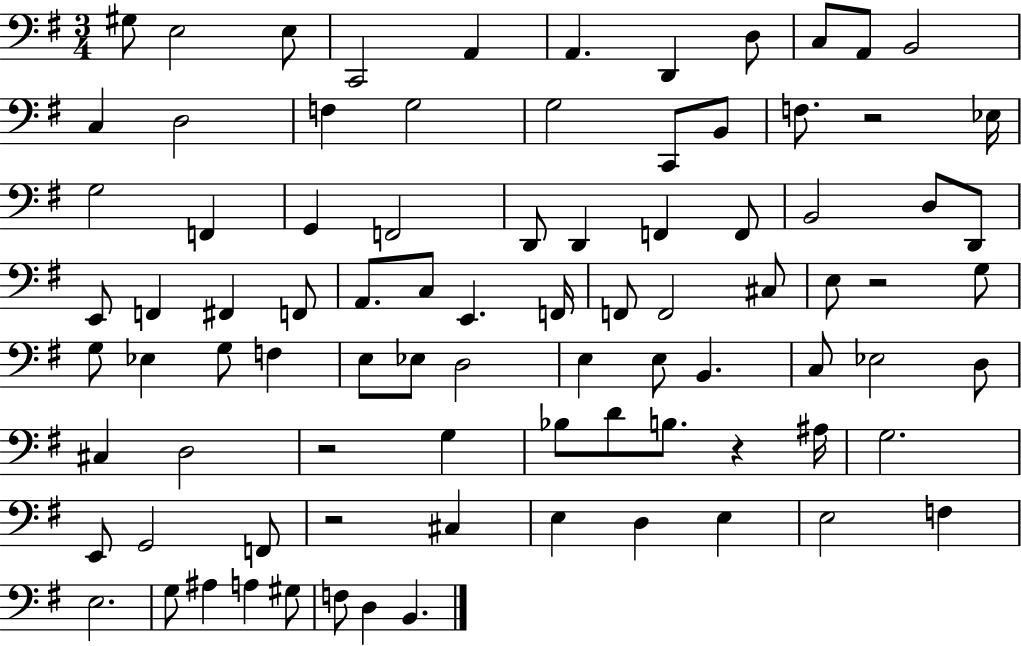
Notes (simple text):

G#3/e E3/h E3/e C2/h A2/q A2/q. D2/q D3/e C3/e A2/e B2/h C3/q D3/h F3/q G3/h G3/h C2/e B2/e F3/e. R/h Eb3/s G3/h F2/q G2/q F2/h D2/e D2/q F2/q F2/e B2/h D3/e D2/e E2/e F2/q F#2/q F2/e A2/e. C3/e E2/q. F2/s F2/e F2/h C#3/e E3/e R/h G3/e G3/e Eb3/q G3/e F3/q E3/e Eb3/e D3/h E3/q E3/e B2/q. C3/e Eb3/h D3/e C#3/q D3/h R/h G3/q Bb3/e D4/e B3/e. R/q A#3/s G3/h. E2/e G2/h F2/e R/h C#3/q E3/q D3/q E3/q E3/h F3/q E3/h. G3/e A#3/q A3/q G#3/e F3/e D3/q B2/q.